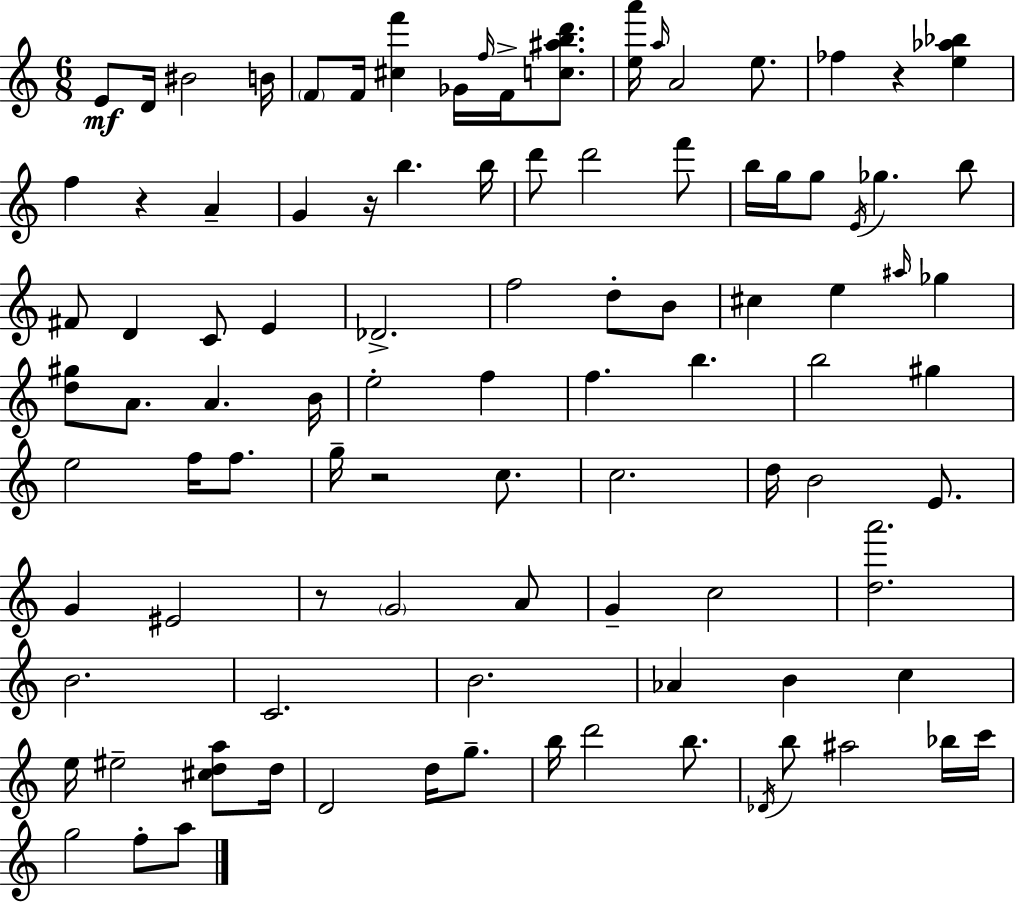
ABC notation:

X:1
T:
M:6/8
L:1/8
K:Am
!mf!E D/2 ^B4 =B/2 | F F/2 [^cf']2 _G/2 {f/2} !accent!F/2 [=c^abd']3/2 | [ea']/2 {a/2} A4 e3/2 | _f2 z2 [e_a_b]2 |
f2 z2 !tenuto!A2 | G2 z/2 b3 b/2 | d' d'4 f' | b/2 g/2 g {/E/2} _g3 b |
^F D2 C E2 | !accent!_D6 | f4 .d B | ^c2 e2 {^a/2} _g2 |
[d^g] A3/2 A3 B/2 | .e4 f2 | f3 b3 | b4 ^g2 |
e4 f/2 f3/2 | !tenuto!g/2 z4 c3/2 | c6 | d/2 B4 E3/2 |
G2 ^E4 | z G4 A | !tenuto!G2 c4 | [da']6 |
B6 | C6 | B6 | _A2 B2 c2 |
e/2 !tenuto!^e4 [^cda] d/2 | D4 d/2 !tenuto!g3/2 | b/2 d'4 b3/2 | {/_D/2} b ^a4 _b/2 c'/2 |
g4 .f a |]